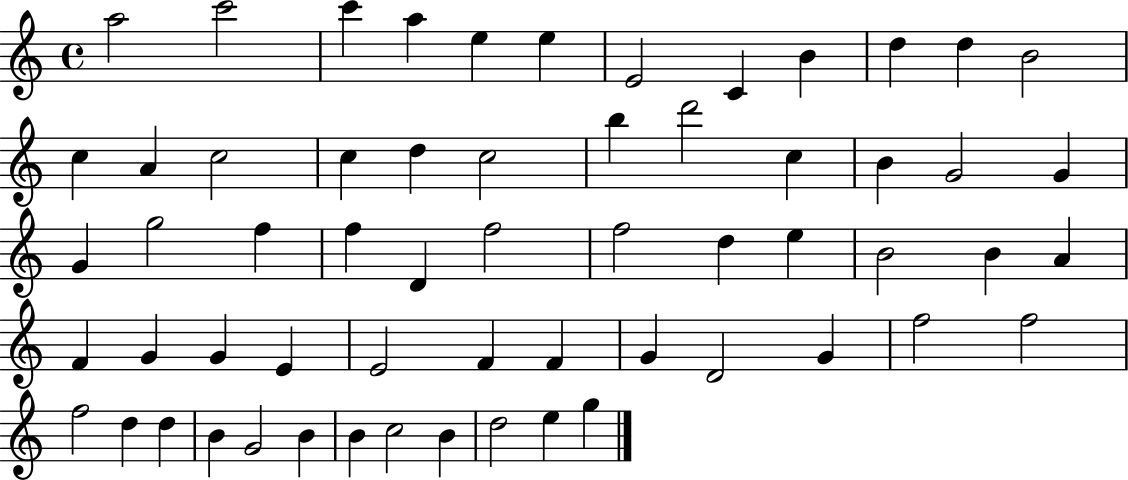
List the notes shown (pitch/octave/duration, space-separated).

A5/h C6/h C6/q A5/q E5/q E5/q E4/h C4/q B4/q D5/q D5/q B4/h C5/q A4/q C5/h C5/q D5/q C5/h B5/q D6/h C5/q B4/q G4/h G4/q G4/q G5/h F5/q F5/q D4/q F5/h F5/h D5/q E5/q B4/h B4/q A4/q F4/q G4/q G4/q E4/q E4/h F4/q F4/q G4/q D4/h G4/q F5/h F5/h F5/h D5/q D5/q B4/q G4/h B4/q B4/q C5/h B4/q D5/h E5/q G5/q